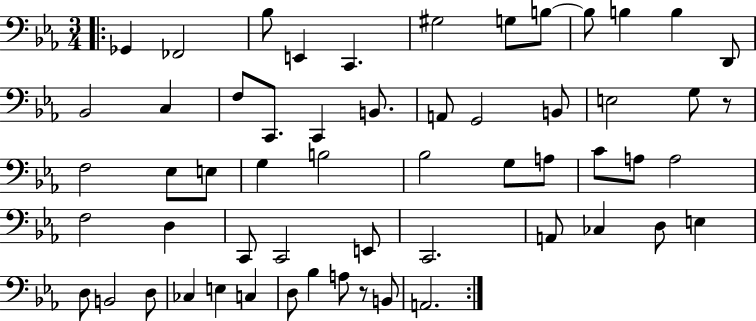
X:1
T:
M:3/4
L:1/8
K:Eb clef=bass
|: _G,,2 _F,,4 | B, =E,,2 C,,3 | ^G,4 =G, =B,- | =B, =B,2 =B,2 D,, |
B,,4 C,2 | F, C,,3/2 C,,2 =B,,3/2 | =A,, G,,4 =B,, | =E,4 G, z |
F,4 E, =E, | G,2 =B,4 | B,4 G, =A, | C =A, =A,4 |
F,4 D,2 | C,, C,,4 =E,, | C,,6 | =A,, _C,2 D, =E,2 |
D, =B,,4 D, | _C,2 =E,2 =C,2 | D, B,2 =A, z =B,, | =A,,6 :|